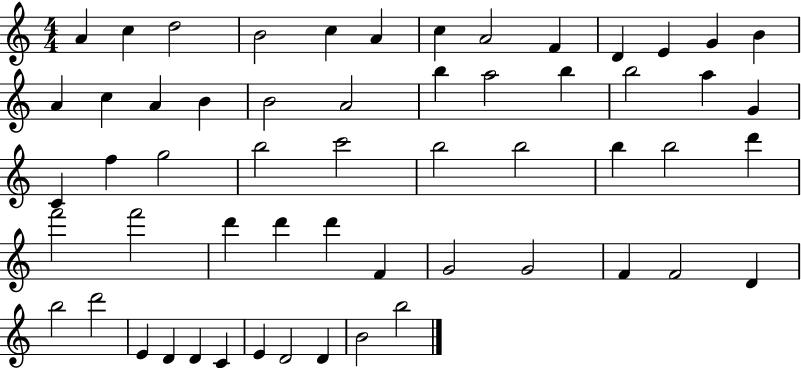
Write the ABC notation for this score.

X:1
T:
M:4/4
L:1/8
K:C
A2 c2 d4 | B4 c2 A2 | c2 A4 F2 | D2 E2 G2 B2 |
A2 c2 A2 B2 | B4 A4 | b2 a4 b2 | b4 a2 G2 |
C2 f2 g4 | b4 c'4 | b4 b4 | b2 b4 d'2 |
f'4 f'4 | d'2 d'2 d'2 F2 | G4 G4 | F2 F4 D2 |
b4 d'4 | E2 D2 D2 C2 | E2 D4 D2 | B4 b4 |]